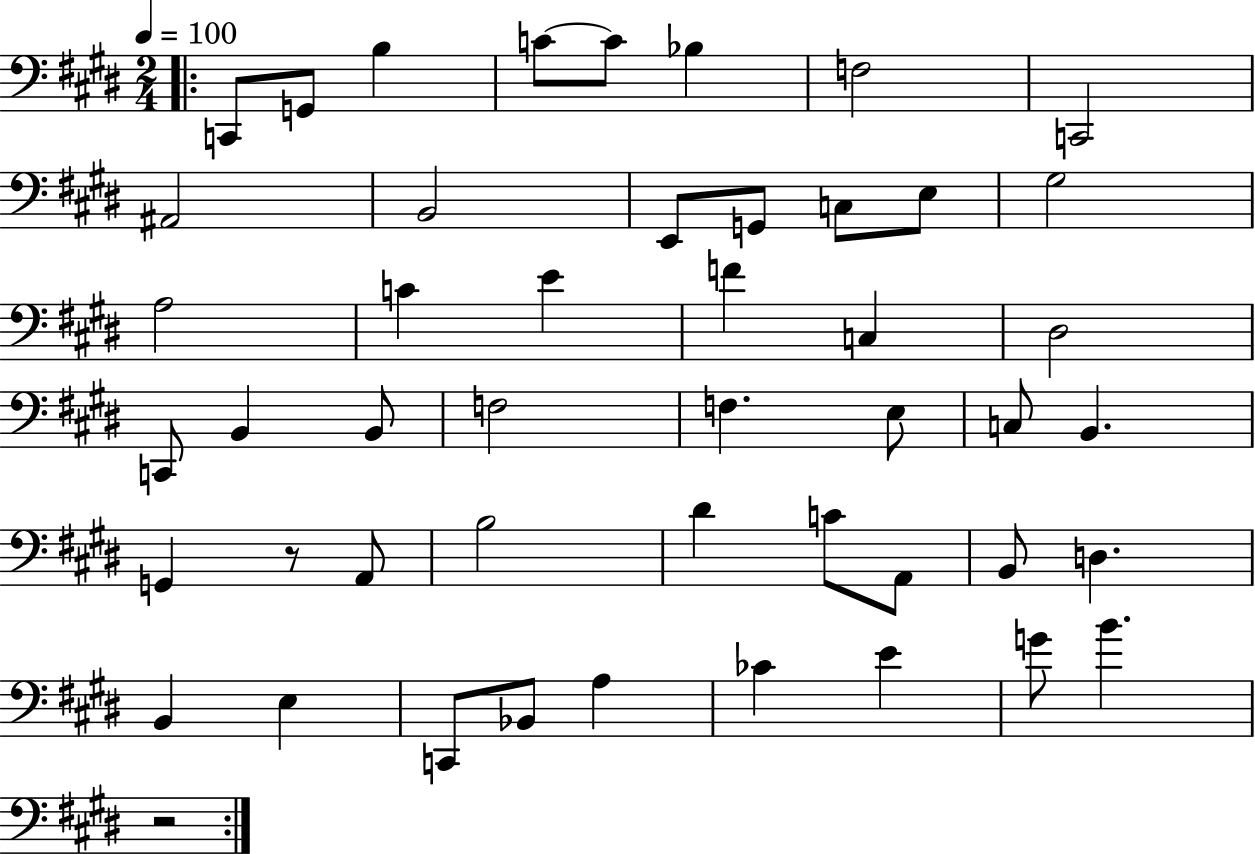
X:1
T:
M:2/4
L:1/8
Q:1/4=100
K:E clef=bass
|: =C,, =G,, B,2 | =C- =C _B,2 | =F,4 | =C,,4 |
^A,,4 | B,,4 | E,, =G,, =C, E, | G,4 |
A,4 | =C2 E2 | =F2 =C,2 | D,4 |
=C,, B,,2 B,, | =F,4 | =F,3 E, | =C, B,,3 |
=G,,2 z A,, | B,4 | D2 =C A,, | B,, =D,3 |
B,,2 E,2 | =C,, _B,, A,2 | _C2 E2 | =G B3 |
z4 :|